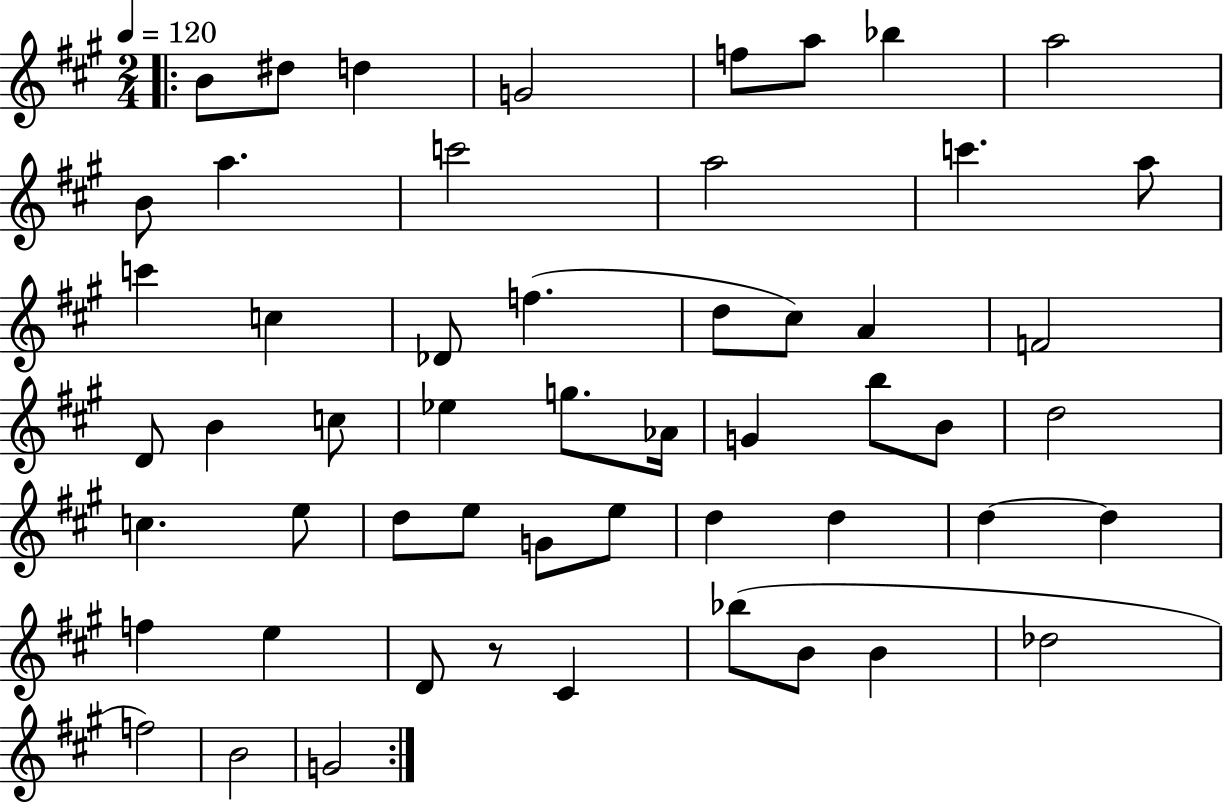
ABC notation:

X:1
T:
M:2/4
L:1/8
Q:1/4=120
K:A
|: B ^d =d2 | =G4 | =f a _b2 | a4 |
B a3 | =c'4 | a4 | =c'3 a |
=c'2 =c2 | _D (=f3 | d c) A2 | =F4 |
D B2 =c | _e2 =g3/2 _A/2 | =G2 b B | d4 |
=c3 e | d e =G e | d2 d2 | d2- d2 |
=f2 e2 | D z C2 | (_b =B =B2 | _d4 |
=f4) | B4 | =G4 :|